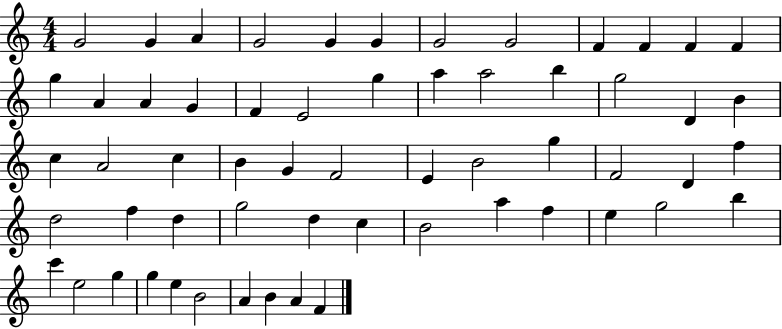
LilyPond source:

{
  \clef treble
  \numericTimeSignature
  \time 4/4
  \key c \major
  g'2 g'4 a'4 | g'2 g'4 g'4 | g'2 g'2 | f'4 f'4 f'4 f'4 | \break g''4 a'4 a'4 g'4 | f'4 e'2 g''4 | a''4 a''2 b''4 | g''2 d'4 b'4 | \break c''4 a'2 c''4 | b'4 g'4 f'2 | e'4 b'2 g''4 | f'2 d'4 f''4 | \break d''2 f''4 d''4 | g''2 d''4 c''4 | b'2 a''4 f''4 | e''4 g''2 b''4 | \break c'''4 e''2 g''4 | g''4 e''4 b'2 | a'4 b'4 a'4 f'4 | \bar "|."
}